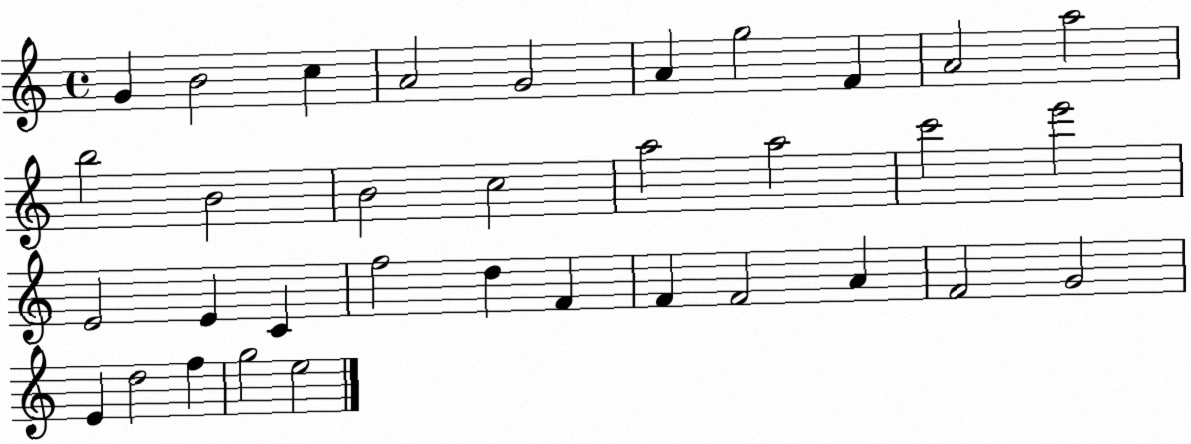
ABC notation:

X:1
T:
M:C
L:1/8
K:C
G2 B4 c2 | A4 G4 | A2 g4 F2 | A4 a4 |
b4 B4 | B4 c4 | a4 a4 | c'4 e'4 |
E4 E2 C2 | f4 d2 F2 | F2 F4 A2 | F4 G4 |
E2 d4 f2 | g4 e4 |]